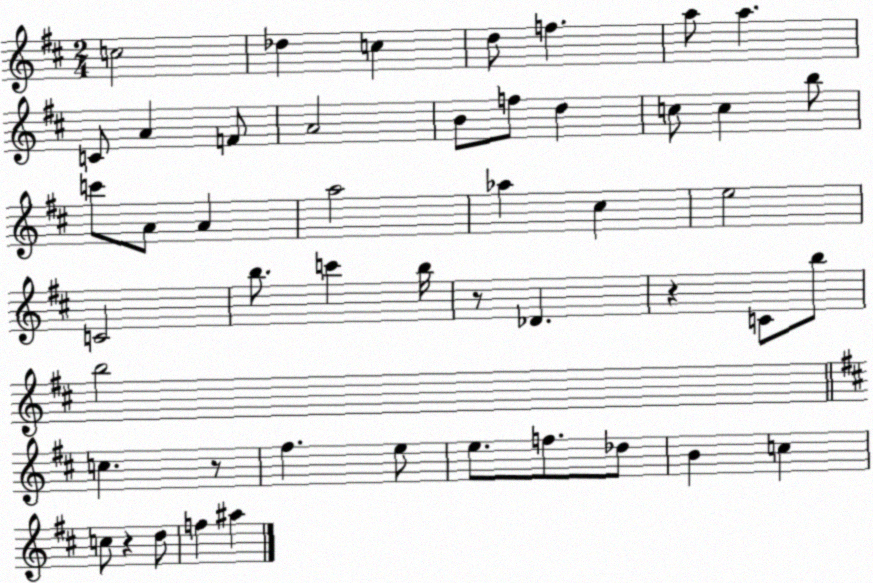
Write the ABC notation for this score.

X:1
T:
M:2/4
L:1/8
K:D
=c4 | _d2 =c2 | d =f3 | a a3 |
=C A2 =F | A4 | B =f d2 | =c =c2 b |
=c' A A2 | a4 | _a2 c2 | e4 |
=C4 | b3/2 =c'2 b/2 | z _D3 | z2 =C b |
b4 ||
K:D
=c3 z | f3 e | e3/2 =f3/2 _d | B2 =c2 |
=c z2 d | =f2 ^a2 |]